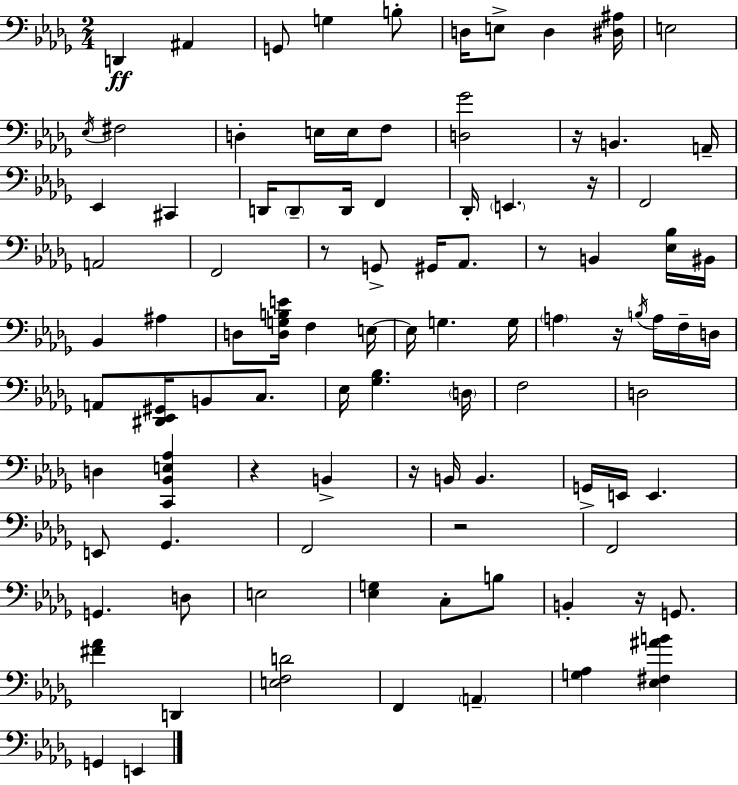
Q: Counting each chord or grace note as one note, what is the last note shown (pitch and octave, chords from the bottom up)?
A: E2